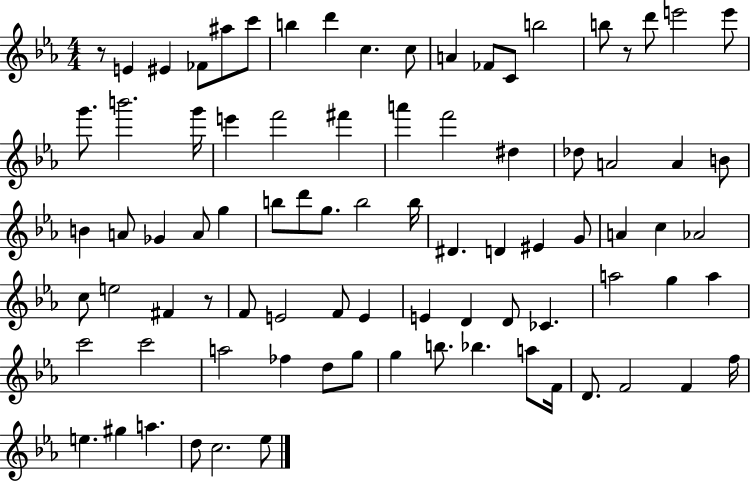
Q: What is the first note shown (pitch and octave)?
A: E4